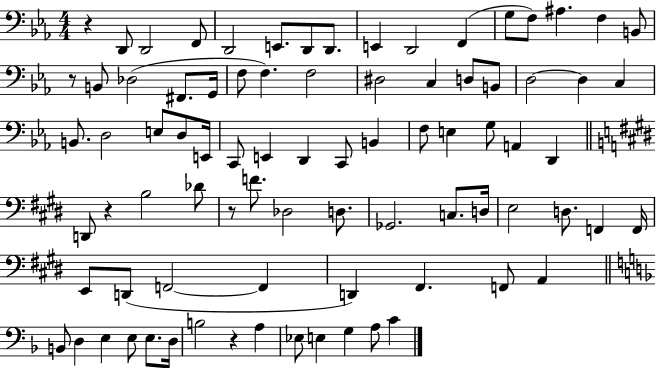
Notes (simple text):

R/q D2/e D2/h F2/e D2/h E2/e. D2/e D2/e. E2/q D2/h F2/q G3/e F3/e A#3/q. F3/q B2/e R/e B2/e Db3/h F#2/e. G2/s F3/e F3/q. F3/h D#3/h C3/q D3/e B2/e D3/h D3/q C3/q B2/e. D3/h E3/e D3/e E2/s C2/e E2/q D2/q C2/e B2/q F3/e E3/q G3/e A2/q D2/q D2/e R/q B3/h Db4/e R/e F4/e. Db3/h D3/e. Gb2/h. C3/e. D3/s E3/h D3/e. F2/q F2/s E2/e D2/e F2/h F2/q D2/q F#2/q. F2/e A2/q B2/e D3/q E3/q E3/e E3/e. D3/s B3/h R/q A3/q Eb3/e E3/q G3/q A3/e C4/q